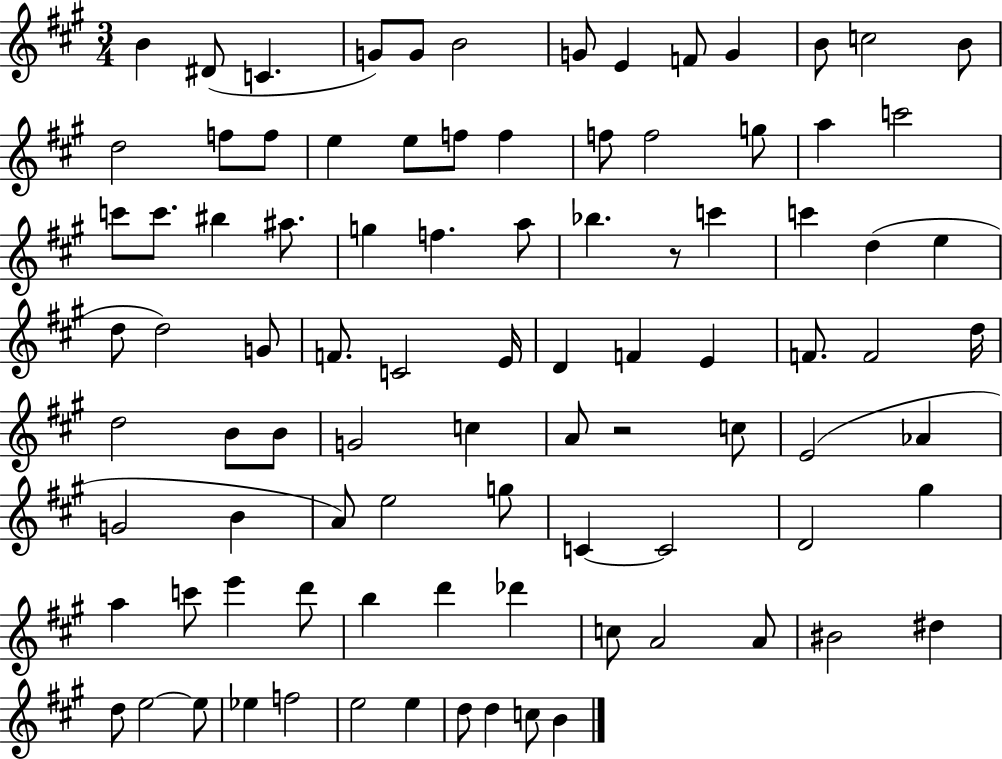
X:1
T:
M:3/4
L:1/8
K:A
B2 (^D =C3 | =G) =G B4 | =G E2 =F =G2 | B =c4 B |
d4 =f =f | e2 e =f =f2 | =f =f4 =g | a2 =c'4 |
=c' =c'3/2 ^b2 ^a3/2 | =g2 =f3 a | _b3 z =c'2 | =c'2 (d2 e2 |
d d4) =G | =F3/2 =C4 E/2 | D2 =F2 E2 | =F3/2 =F4 d/2 |
d4 B B | =G4 =c2 | A z4 =c | (E4 _A2 |
=G4 B2 | A) e4 =g | =C2- =C4 | D4 g2 |
a2 =c' e'2 d' | b2 d'2 _d'2 | =c A4 A | ^B4 ^d2 |
d e4- e | _e2 =f4 | e4 e2 | d d2 =c B2 |]